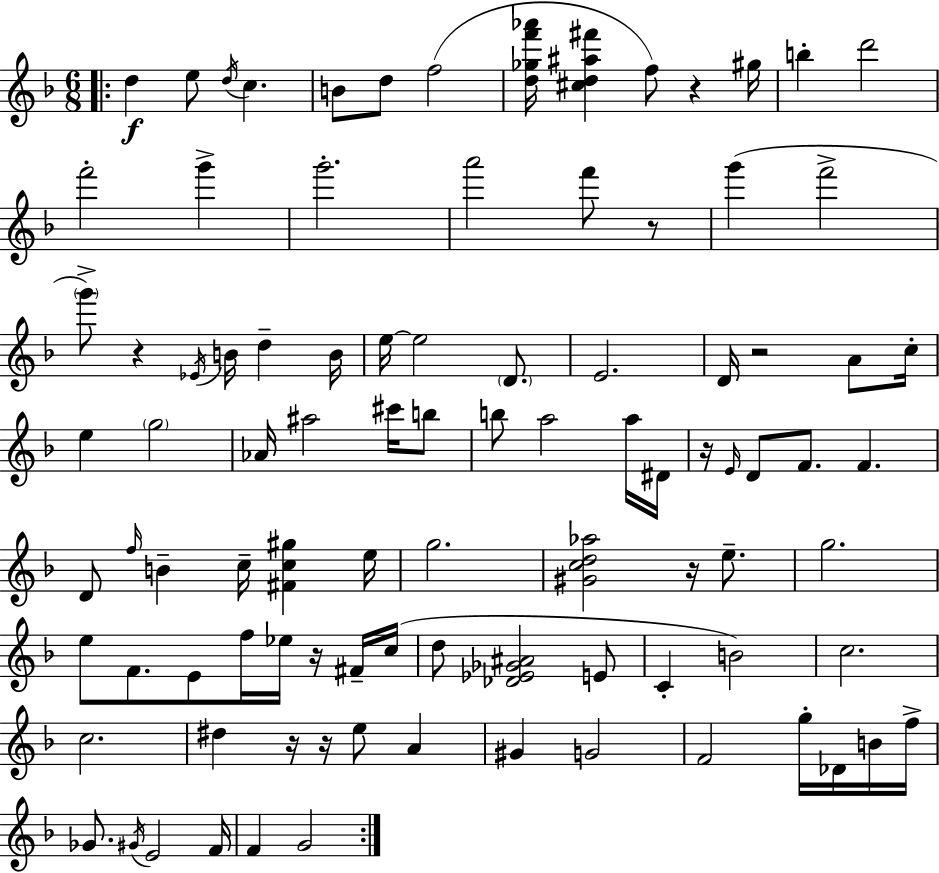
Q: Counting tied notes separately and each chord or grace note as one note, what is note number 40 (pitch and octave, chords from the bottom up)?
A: A5